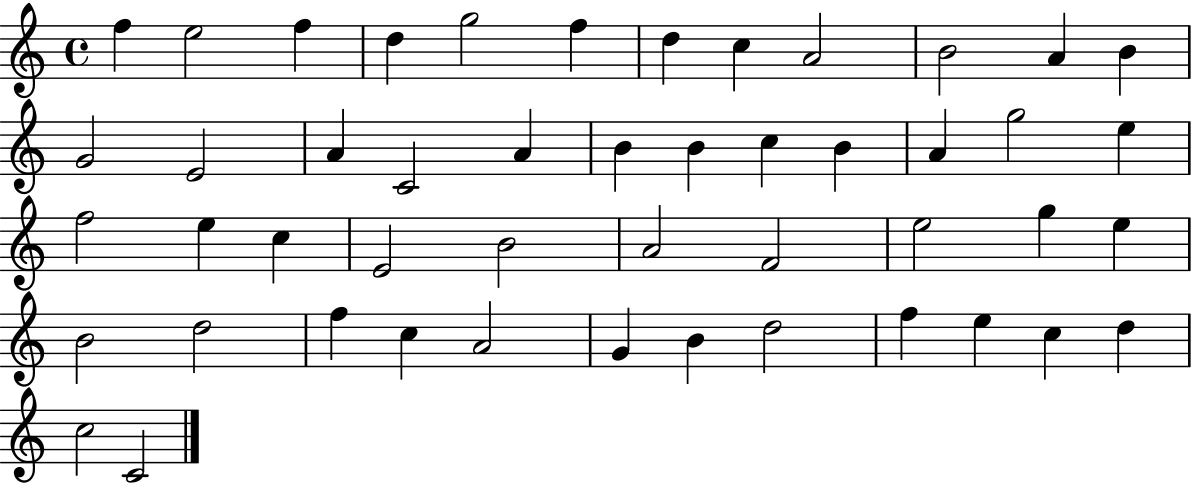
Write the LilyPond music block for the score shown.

{
  \clef treble
  \time 4/4
  \defaultTimeSignature
  \key c \major
  f''4 e''2 f''4 | d''4 g''2 f''4 | d''4 c''4 a'2 | b'2 a'4 b'4 | \break g'2 e'2 | a'4 c'2 a'4 | b'4 b'4 c''4 b'4 | a'4 g''2 e''4 | \break f''2 e''4 c''4 | e'2 b'2 | a'2 f'2 | e''2 g''4 e''4 | \break b'2 d''2 | f''4 c''4 a'2 | g'4 b'4 d''2 | f''4 e''4 c''4 d''4 | \break c''2 c'2 | \bar "|."
}